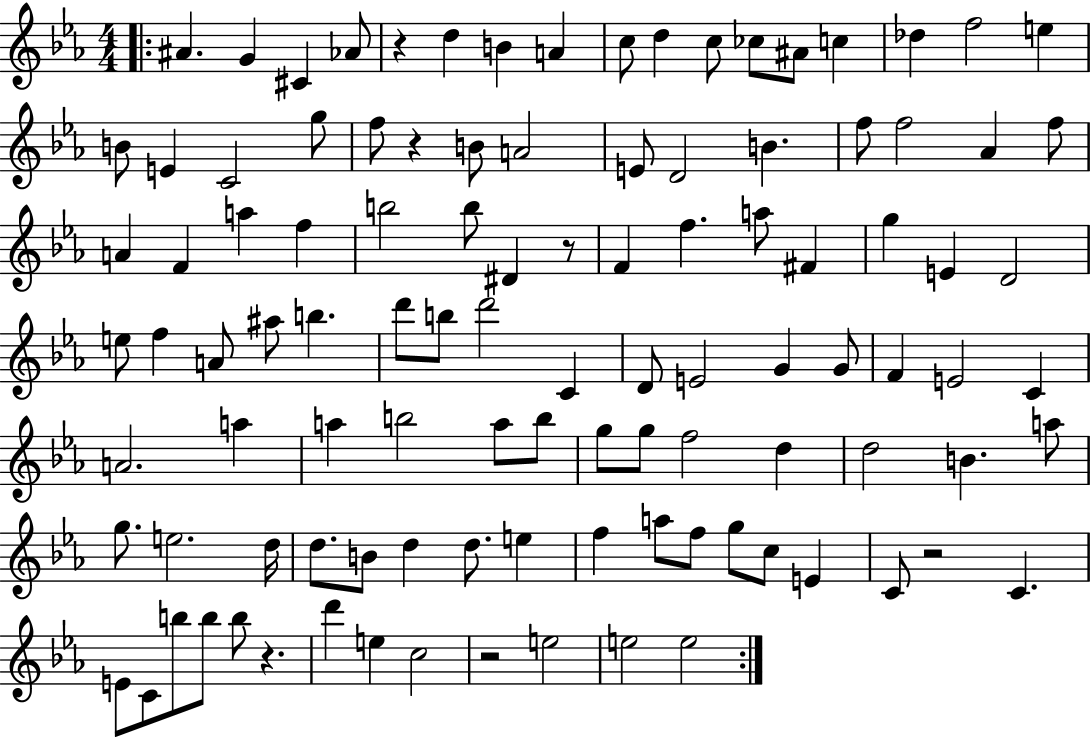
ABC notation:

X:1
T:
M:4/4
L:1/8
K:Eb
|: ^A3 G2 ^C2 _A | z2 d2 =B2 =A2 | c d2 c _c ^A =c2 | _d2 f4 =e2 |
=B =E2 C4 g | f z2 =B =A4 | =E D4 =B3 | f f4 A2 f |
=A2 F2 =a2 f2 | =b4 =b ^D2 z | F2 f3 =a ^F2 | g2 =E2 D4 |
=e f2 =A ^a =b3 | d' =b d'4 C2 | D =E4 G2 G | F2 =E4 C2 |
=A6 =a2 | =a2 =b4 =a =b | g g f4 d2 | d4 =B3 =a |
g3/2 =e6 d/2 | d3/2 =B d2 d3/2 =e2 | f2 =a f g c =E2 | C z4 C3 |
=E C =b =b =b z3 | d'2 =e2 c4 | z4 =e4 | =e4 =e4 :|